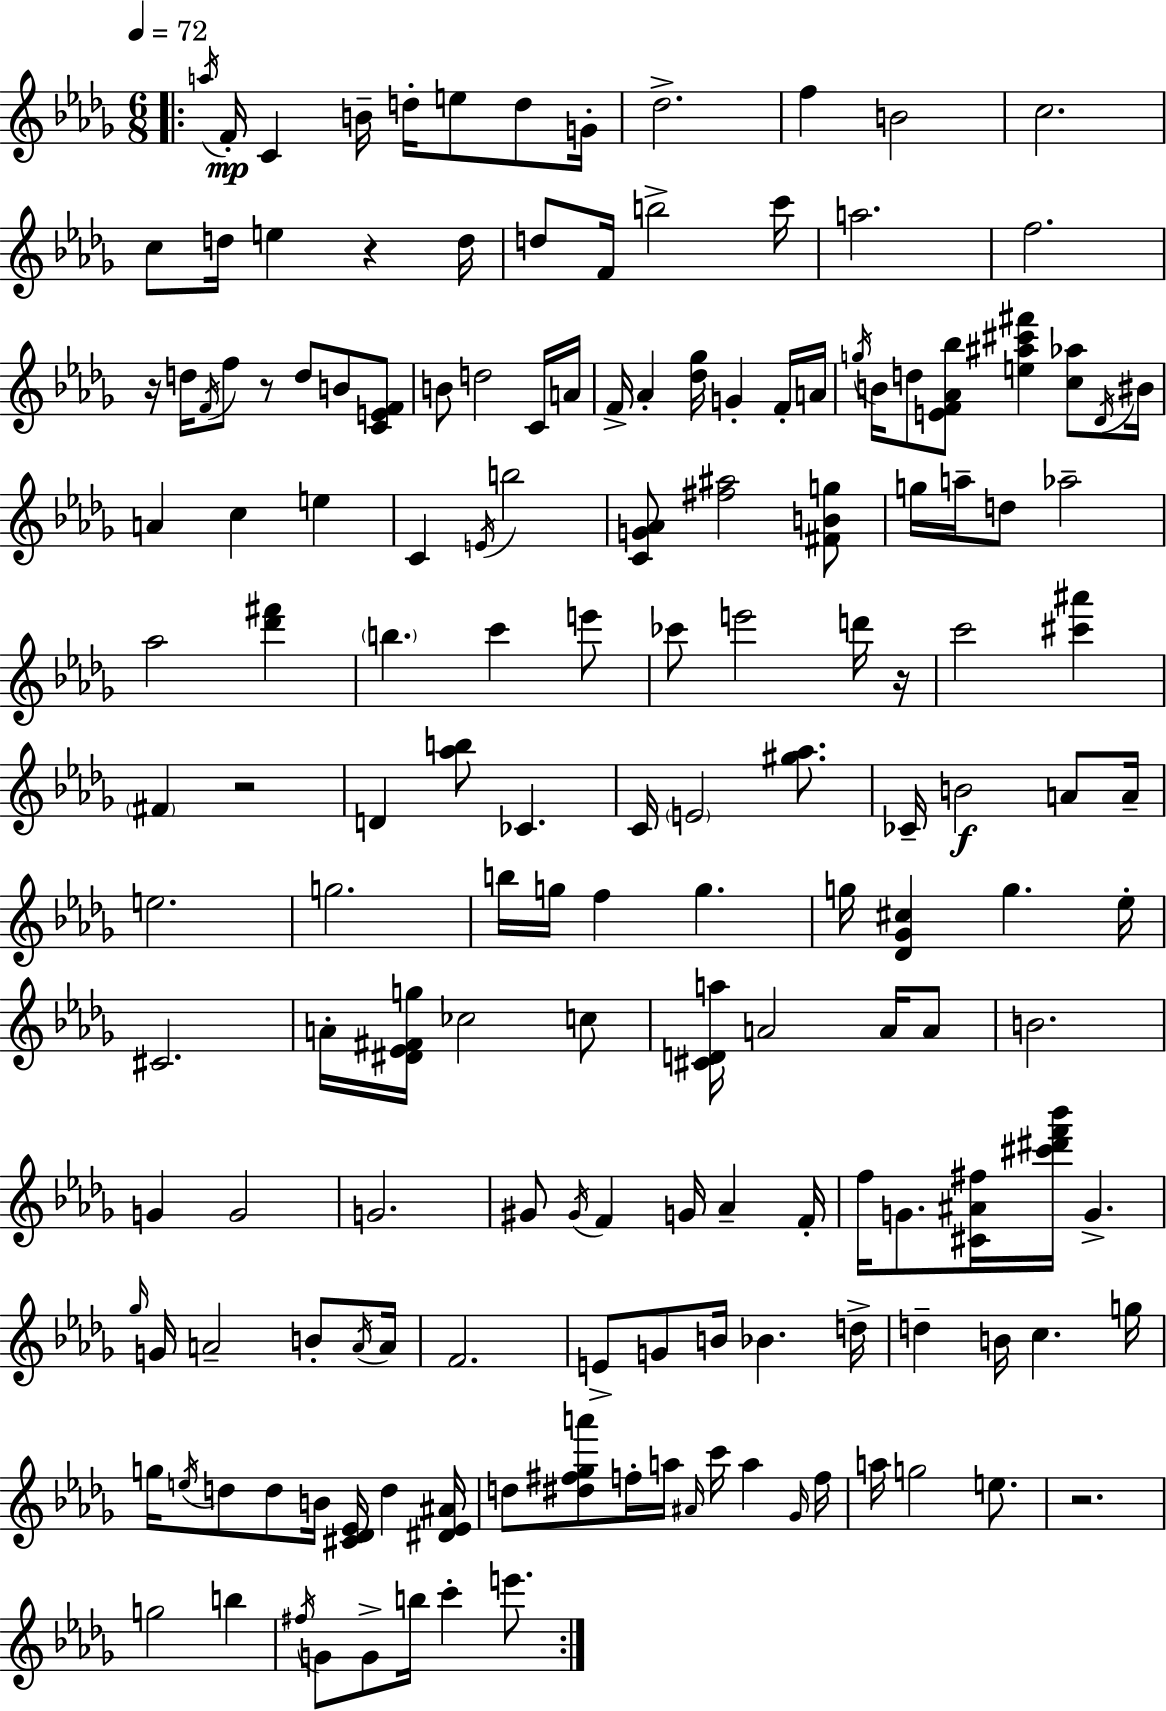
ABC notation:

X:1
T:
M:6/8
L:1/8
Q:1/4=72
K:Bbm
|: {/=a/2} !mp!.F/2 C2 !tenuto!=B/2 .=d/2 =e =d .=G/2 | !accent!d6 | f2 =B4 | c6 |
c =d/2 =e2 z2 =d/2 | =d F/2 !accent!=b4 c'/2 | =a6 | f6 |
z/2 =d/2 {/F/2} f z =d =B [C=EF] | =B =d4 C/2 =A/2 | !accent!F/2 .A2 [dg]/2 .=G2 .F/2 =A/2 | {/=g/2} =B/2 =d [=EFA_b] [=e^a^c'^f']2 [=c_a] {/_D/2} ^B/2 |
=A2 c2 =e2 | C2 {/=E/2} =b4 | [C=GA] [^f^a]4 [^F=B=g] | =g/2 !tenuto!=a/2 =d !tenuto!_a4 |
a4 [d'^f']2 | =b3 c'2 =e' | _c' =e'4 =d'/2 z/2 | c'4 [^c'^a']2 |
^F2 z4 | =D2 [a=b] _C3 | C/2 =E4 [^ga]3/2 | !tenuto!_C/2 !f!=B4 =A !tenuto!=A/2 |
=e6 | =g6 | =b/2 =g/2 f2 =g3 | =g/2 [D_G^c]2 =g3 .e/2 |
^C6 | .=A/2 [^DE^F=g]/2 _c4 =c | [^C=D=a]/2 =A4 =A/2 =A | =B6 |
=G2 =G4 | =G6 | ^G {/^G/2} F2 =G/2 !tenuto!A2 .F/2 | f/2 =G3/2 [^C^A^f]/2 [^c'^d'=f'b']/2 !accent!=G3 |
{g/2} =G/2 !tenuto!=A4 .=B {/=A/2} =A/2 | F6 | !accent!=E =G =B/2 _B3 !accent!=d/2 | !tenuto!=d2 =B/2 c3 =g/2 |
=g/2 {/=e/2} =d =d =B/2 [^C_D_E]/2 =d2 [^D_E^A]/2 | =d [^d^fg=a'] .=f/2 =a/2 {^A/2} c'/2 =a2 {G/2} =f/2 | =a/2 =g4 =e3/2 | z6 |
=g4 =b2 | {/^f/2} =G !accent!=G =b/2 .c'2 =e'3/2 :|